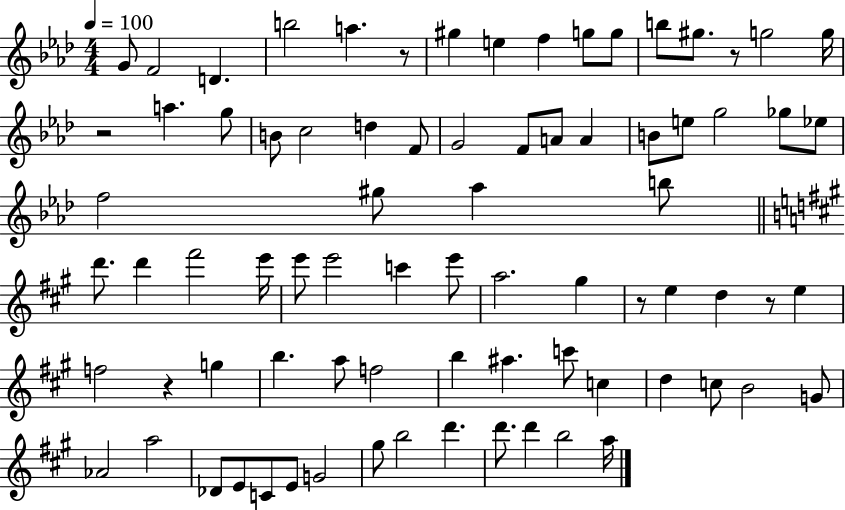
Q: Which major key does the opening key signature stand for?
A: Ab major